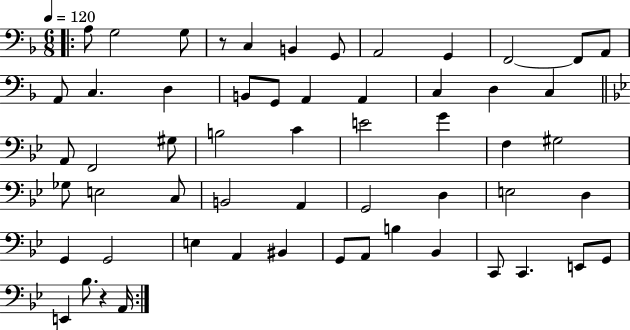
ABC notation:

X:1
T:
M:6/8
L:1/8
Q:1/4=120
K:F clef=bass
|: A, G,4 G, | z C,2 =B,,2 G,, | A,,4 G,,2 | F,,4- F,, A,, |
A,, C,3 D,2 | =B,, G,, A,,2 A,,2 | C,2 D,2 C,2 ||
K:Bb clef=bass
A,, F,,4 ^G, | =B,4 C2 | =E4 G2 | F,2 ^G,4 |
_G, =E,4 C, | =B,,4 A,,2 | G,,4 D,2 | =E,4 D,2 |
G,,2 G,,4 | =E,2 A,,2 ^B,,2 | G,, A,, =B,2 _B,,2 | C,, C,,3 =E,, G,, |
=E,,2 B,3/2 z2 A,,/2 :|